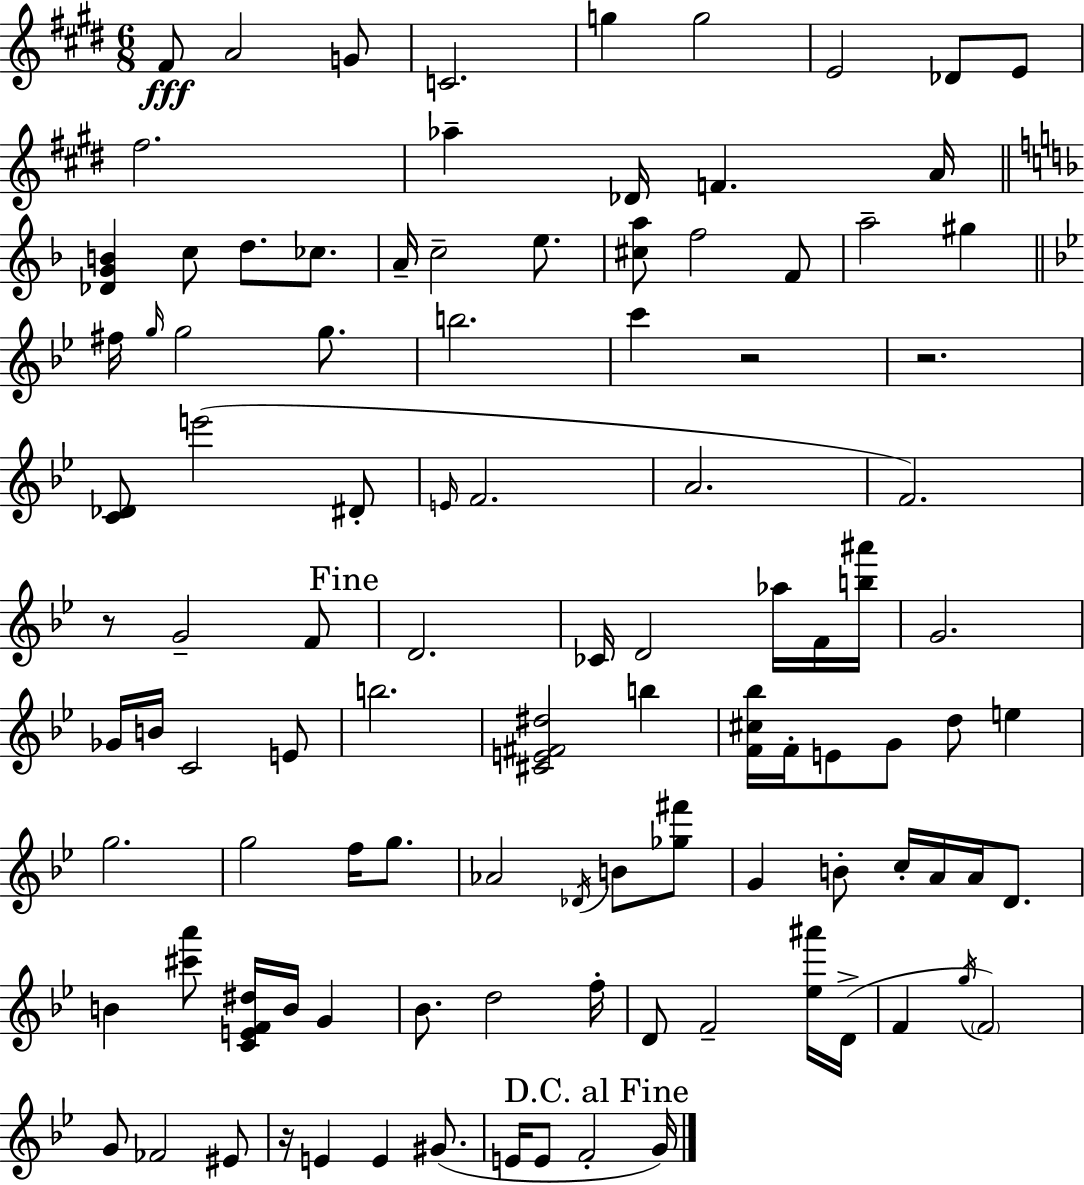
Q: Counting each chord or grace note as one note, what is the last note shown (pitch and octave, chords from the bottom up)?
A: G4